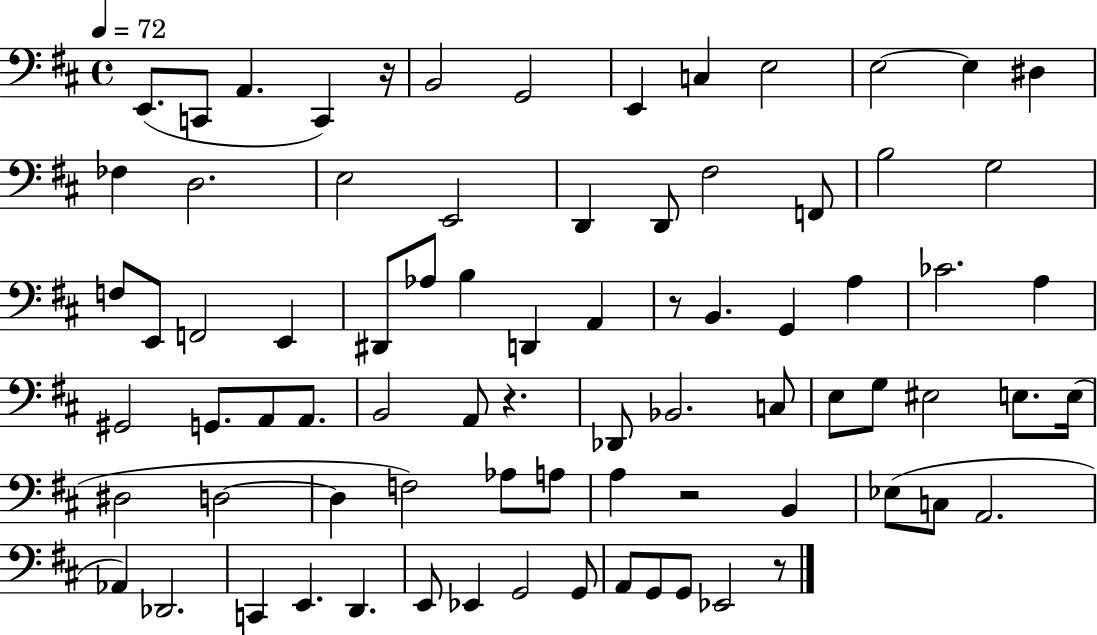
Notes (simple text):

E2/e. C2/e A2/q. C2/q R/s B2/h G2/h E2/q C3/q E3/h E3/h E3/q D#3/q Fb3/q D3/h. E3/h E2/h D2/q D2/e F#3/h F2/e B3/h G3/h F3/e E2/e F2/h E2/q D#2/e Ab3/e B3/q D2/q A2/q R/e B2/q. G2/q A3/q Cb4/h. A3/q G#2/h G2/e. A2/e A2/e. B2/h A2/e R/q. Db2/e Bb2/h. C3/e E3/e G3/e E#3/h E3/e. E3/s D#3/h D3/h D3/q F3/h Ab3/e A3/e A3/q R/h B2/q Eb3/e C3/e A2/h. Ab2/q Db2/h. C2/q E2/q. D2/q. E2/e Eb2/q G2/h G2/e A2/e G2/e G2/e Eb2/h R/e